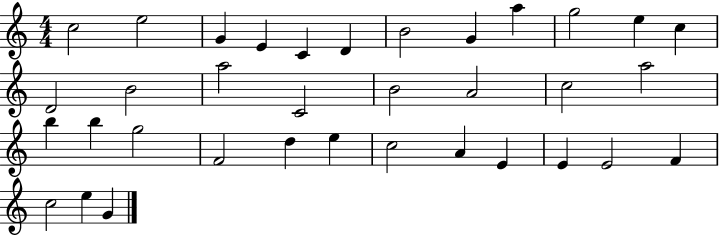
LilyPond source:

{
  \clef treble
  \numericTimeSignature
  \time 4/4
  \key c \major
  c''2 e''2 | g'4 e'4 c'4 d'4 | b'2 g'4 a''4 | g''2 e''4 c''4 | \break d'2 b'2 | a''2 c'2 | b'2 a'2 | c''2 a''2 | \break b''4 b''4 g''2 | f'2 d''4 e''4 | c''2 a'4 e'4 | e'4 e'2 f'4 | \break c''2 e''4 g'4 | \bar "|."
}